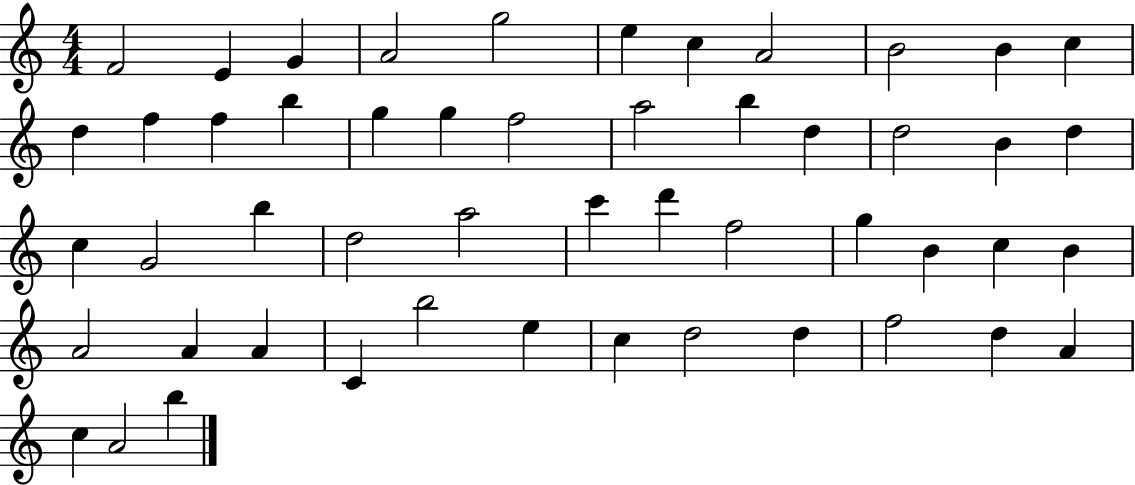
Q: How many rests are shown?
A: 0